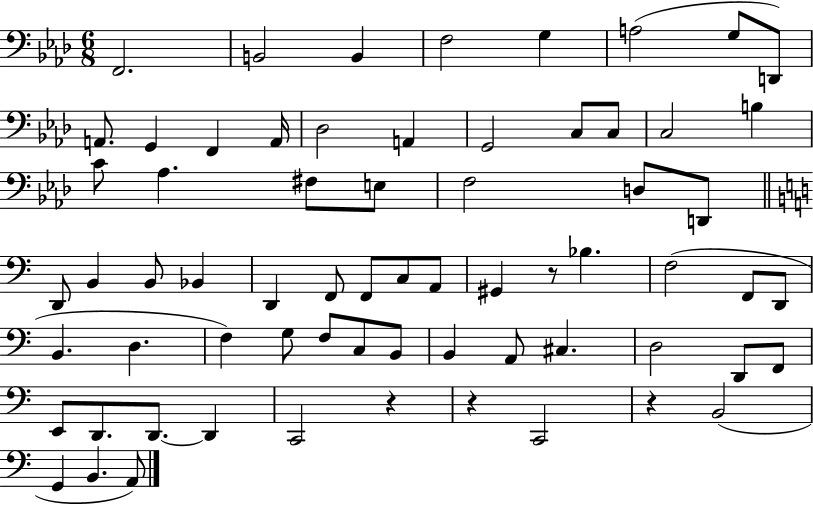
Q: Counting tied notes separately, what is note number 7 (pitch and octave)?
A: G3